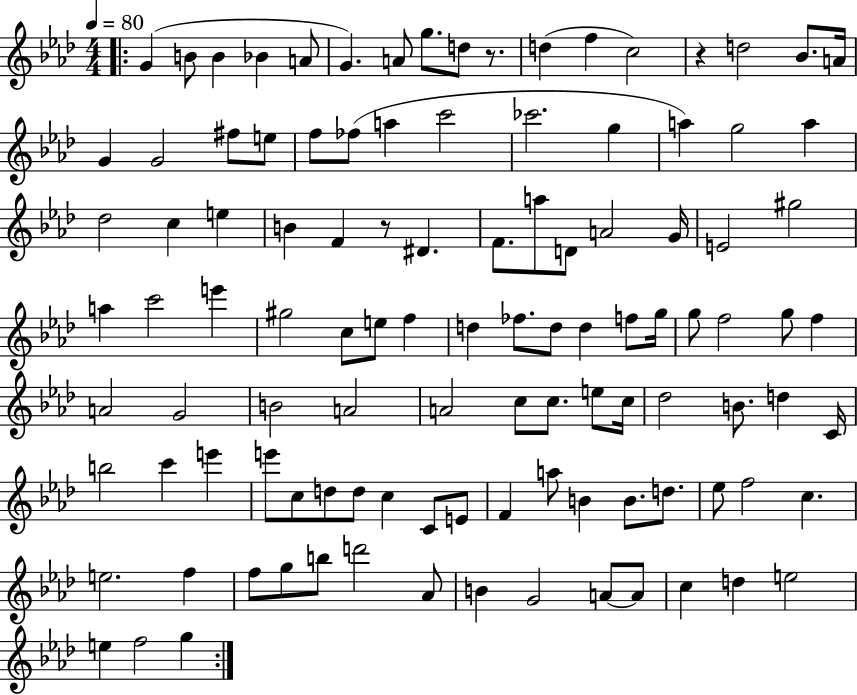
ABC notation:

X:1
T:
M:4/4
L:1/8
Q:1/4=80
K:Ab
|: (G2 =B =B2 _B2 =A | G3) =A g3/2 =d z3/2 | (=d2 f2 c4) | z2 =d4 B3/2 =A/2 |
G2 G4 ^f =e | f (_f =a2 c'4 | _c'6 g2 | =a2) g4 =a2 |
d4 c2 =e2 | =B2 F2 z ^D3 | F3/2 =a =D =A4 G/2 | =E4 ^g4 |
=a2 c'4 =e'2 | ^g4 c =e f2 | =d2 _f3/2 =d =d2 =f g/2 | g f4 g f2 |
=A4 G4 | =B4 =A4 | =A4 c c3/2 =e c/2 | d4 =B3/2 =d2 C/2 |
=b4 c'2 =e'2 | =e' c =d =d c2 C =E | F2 =a =B2 =B3/2 =d3/2 | e f4 c3 |
=e6 f2 | f g =b =d'4 A | =B2 G4 =A- =A | c2 =d2 =e4 |
=e2 f4 g2 :|